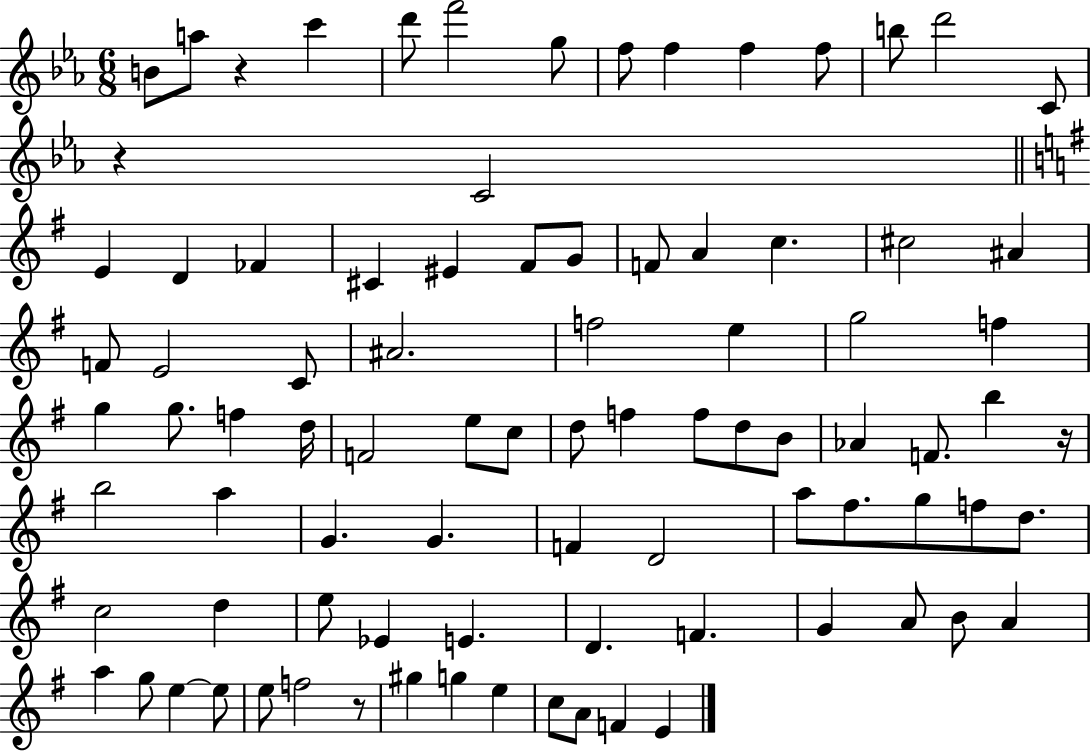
B4/e A5/e R/q C6/q D6/e F6/h G5/e F5/e F5/q F5/q F5/e B5/e D6/h C4/e R/q C4/h E4/q D4/q Fb4/q C#4/q E#4/q F#4/e G4/e F4/e A4/q C5/q. C#5/h A#4/q F4/e E4/h C4/e A#4/h. F5/h E5/q G5/h F5/q G5/q G5/e. F5/q D5/s F4/h E5/e C5/e D5/e F5/q F5/e D5/e B4/e Ab4/q F4/e. B5/q R/s B5/h A5/q G4/q. G4/q. F4/q D4/h A5/e F#5/e. G5/e F5/e D5/e. C5/h D5/q E5/e Eb4/q E4/q. D4/q. F4/q. G4/q A4/e B4/e A4/q A5/q G5/e E5/q E5/e E5/e F5/h R/e G#5/q G5/q E5/q C5/e A4/e F4/q E4/q